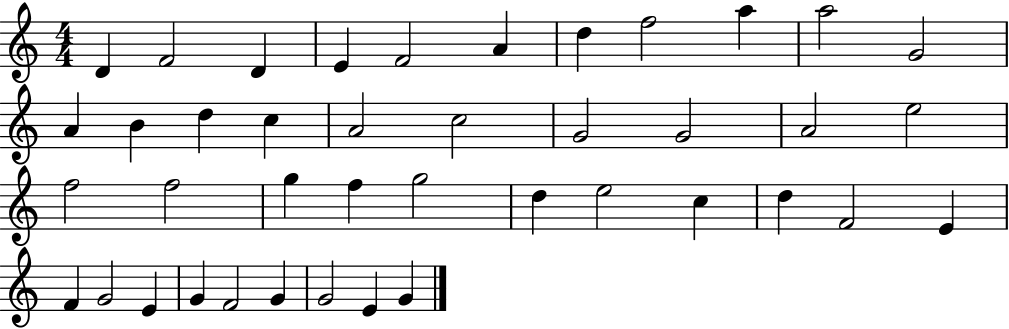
D4/q F4/h D4/q E4/q F4/h A4/q D5/q F5/h A5/q A5/h G4/h A4/q B4/q D5/q C5/q A4/h C5/h G4/h G4/h A4/h E5/h F5/h F5/h G5/q F5/q G5/h D5/q E5/h C5/q D5/q F4/h E4/q F4/q G4/h E4/q G4/q F4/h G4/q G4/h E4/q G4/q